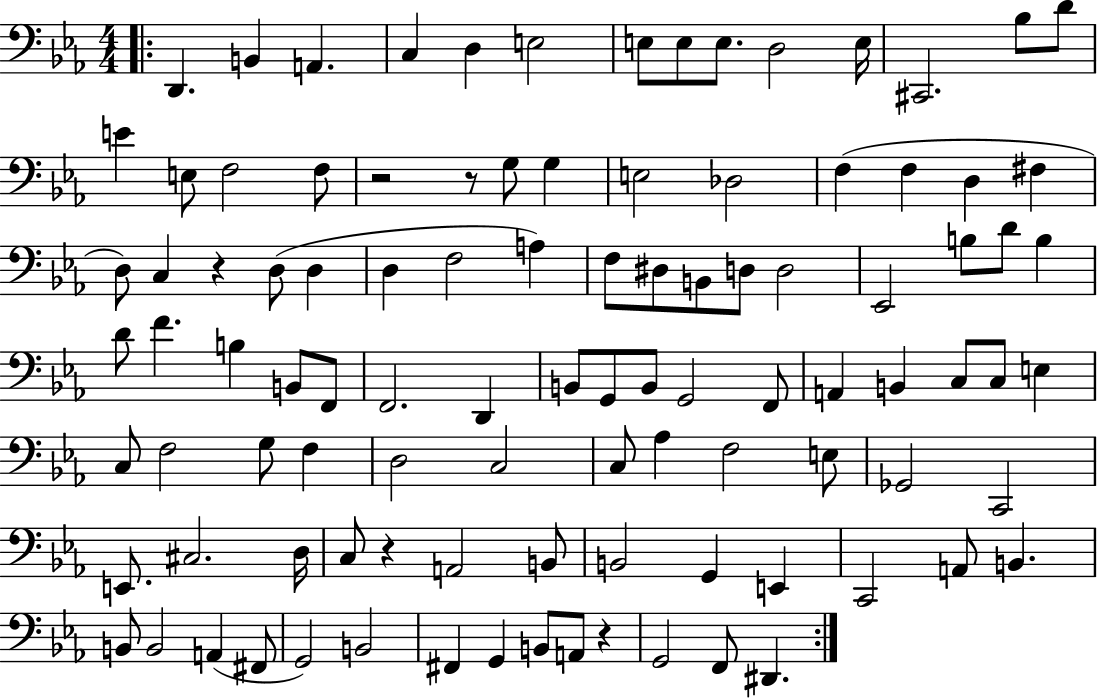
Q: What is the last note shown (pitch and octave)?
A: D#2